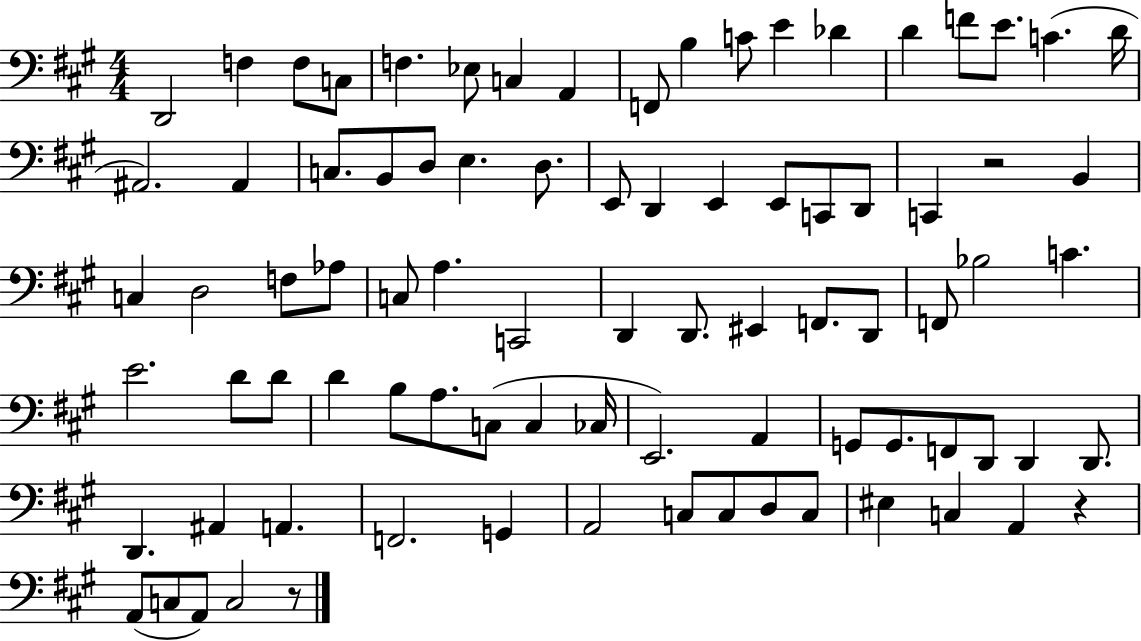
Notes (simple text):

D2/h F3/q F3/e C3/e F3/q. Eb3/e C3/q A2/q F2/e B3/q C4/e E4/q Db4/q D4/q F4/e E4/e. C4/q. D4/s A#2/h. A#2/q C3/e. B2/e D3/e E3/q. D3/e. E2/e D2/q E2/q E2/e C2/e D2/e C2/q R/h B2/q C3/q D3/h F3/e Ab3/e C3/e A3/q. C2/h D2/q D2/e. E#2/q F2/e. D2/e F2/e Bb3/h C4/q. E4/h. D4/e D4/e D4/q B3/e A3/e. C3/e C3/q Cb3/s E2/h. A2/q G2/e G2/e. F2/e D2/e D2/q D2/e. D2/q. A#2/q A2/q. F2/h. G2/q A2/h C3/e C3/e D3/e C3/e E#3/q C3/q A2/q R/q A2/e C3/e A2/e C3/h R/e